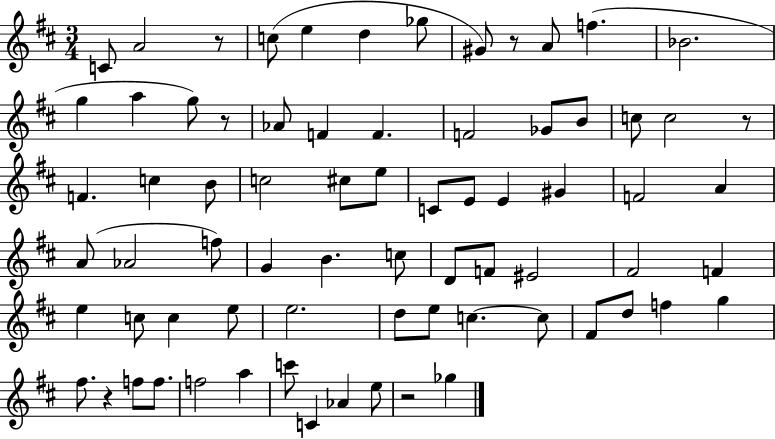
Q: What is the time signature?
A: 3/4